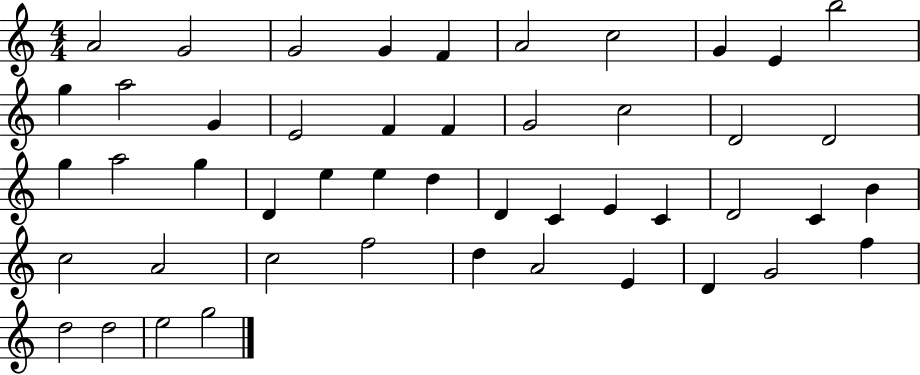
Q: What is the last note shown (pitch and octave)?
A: G5